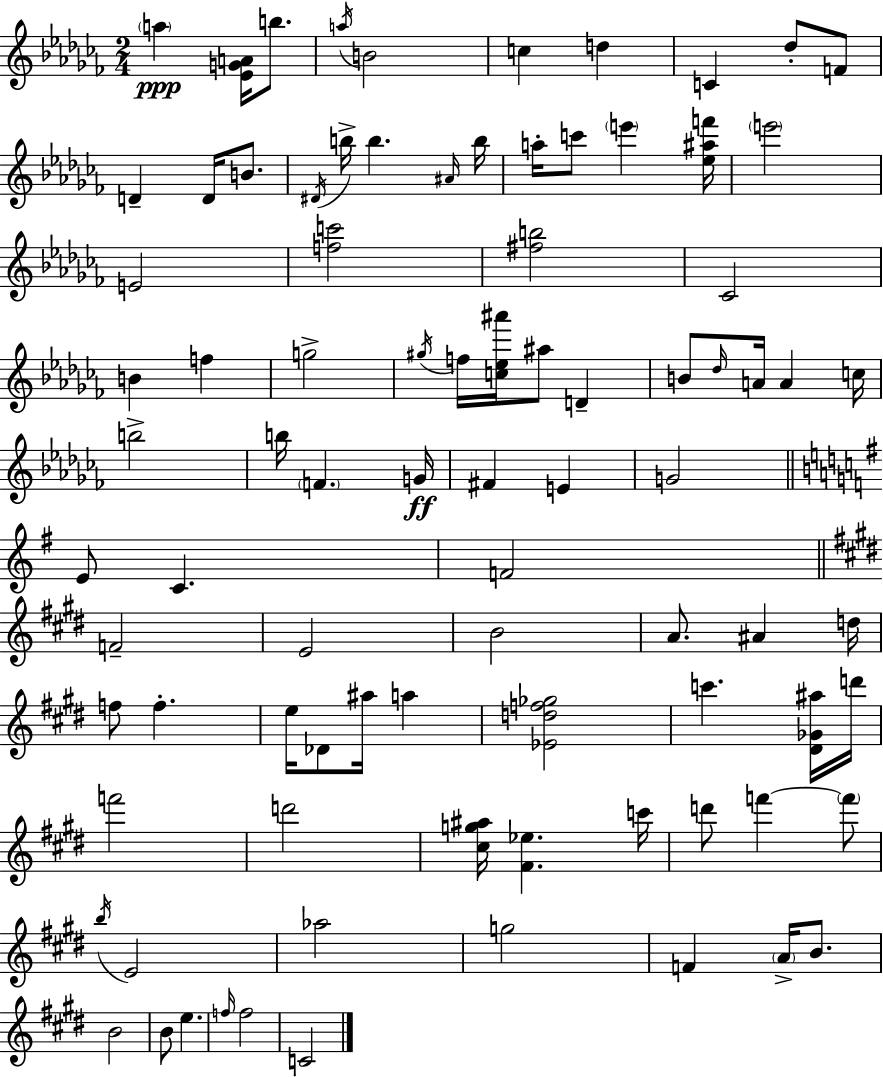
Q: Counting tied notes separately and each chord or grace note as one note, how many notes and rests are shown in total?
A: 87